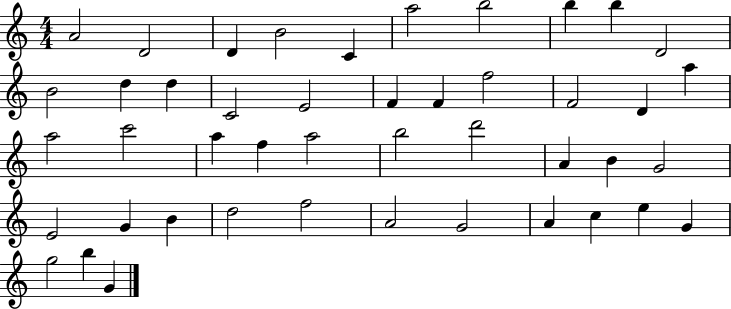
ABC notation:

X:1
T:
M:4/4
L:1/8
K:C
A4 D4 | D2 B4 C2 | a4 b4 | b2 b2 D4 |
B4 d2 d2 | C4 E4 | F2 F2 f4 | F4 D2 a2 |
a4 c'4 | a2 f2 a4 | b4 d'4 | A2 B2 G4 |
E4 G2 B2 | d4 f4 | A4 G4 | A2 c2 e2 G2 |
g4 b2 G2 |]